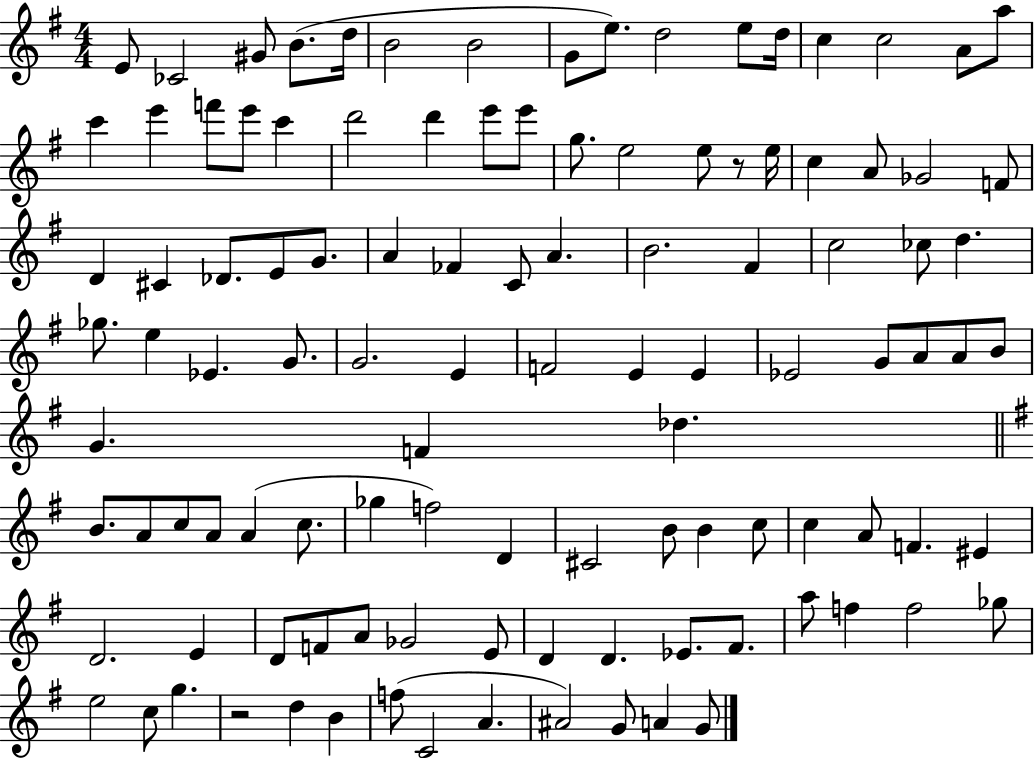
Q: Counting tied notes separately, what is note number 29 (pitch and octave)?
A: E5